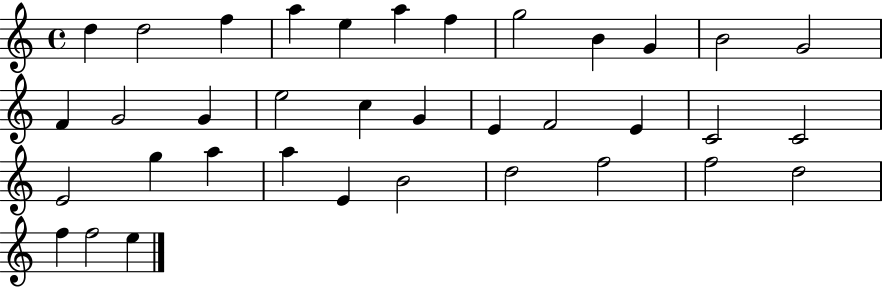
{
  \clef treble
  \time 4/4
  \defaultTimeSignature
  \key c \major
  d''4 d''2 f''4 | a''4 e''4 a''4 f''4 | g''2 b'4 g'4 | b'2 g'2 | \break f'4 g'2 g'4 | e''2 c''4 g'4 | e'4 f'2 e'4 | c'2 c'2 | \break e'2 g''4 a''4 | a''4 e'4 b'2 | d''2 f''2 | f''2 d''2 | \break f''4 f''2 e''4 | \bar "|."
}